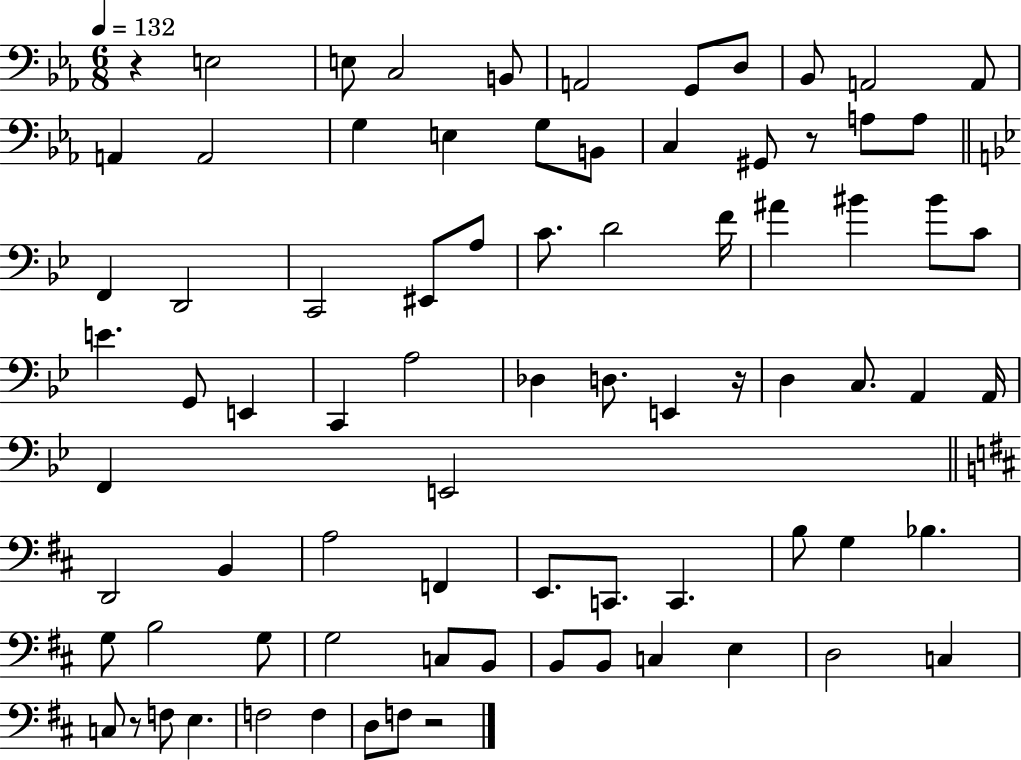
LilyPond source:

{
  \clef bass
  \numericTimeSignature
  \time 6/8
  \key ees \major
  \tempo 4 = 132
  r4 e2 | e8 c2 b,8 | a,2 g,8 d8 | bes,8 a,2 a,8 | \break a,4 a,2 | g4 e4 g8 b,8 | c4 gis,8 r8 a8 a8 | \bar "||" \break \key g \minor f,4 d,2 | c,2 eis,8 a8 | c'8. d'2 f'16 | ais'4 bis'4 bis'8 c'8 | \break e'4. g,8 e,4 | c,4 a2 | des4 d8. e,4 r16 | d4 c8. a,4 a,16 | \break f,4 e,2 | \bar "||" \break \key d \major d,2 b,4 | a2 f,4 | e,8. c,8. c,4. | b8 g4 bes4. | \break g8 b2 g8 | g2 c8 b,8 | b,8 b,8 c4 e4 | d2 c4 | \break c8 r8 f8 e4. | f2 f4 | d8 f8 r2 | \bar "|."
}